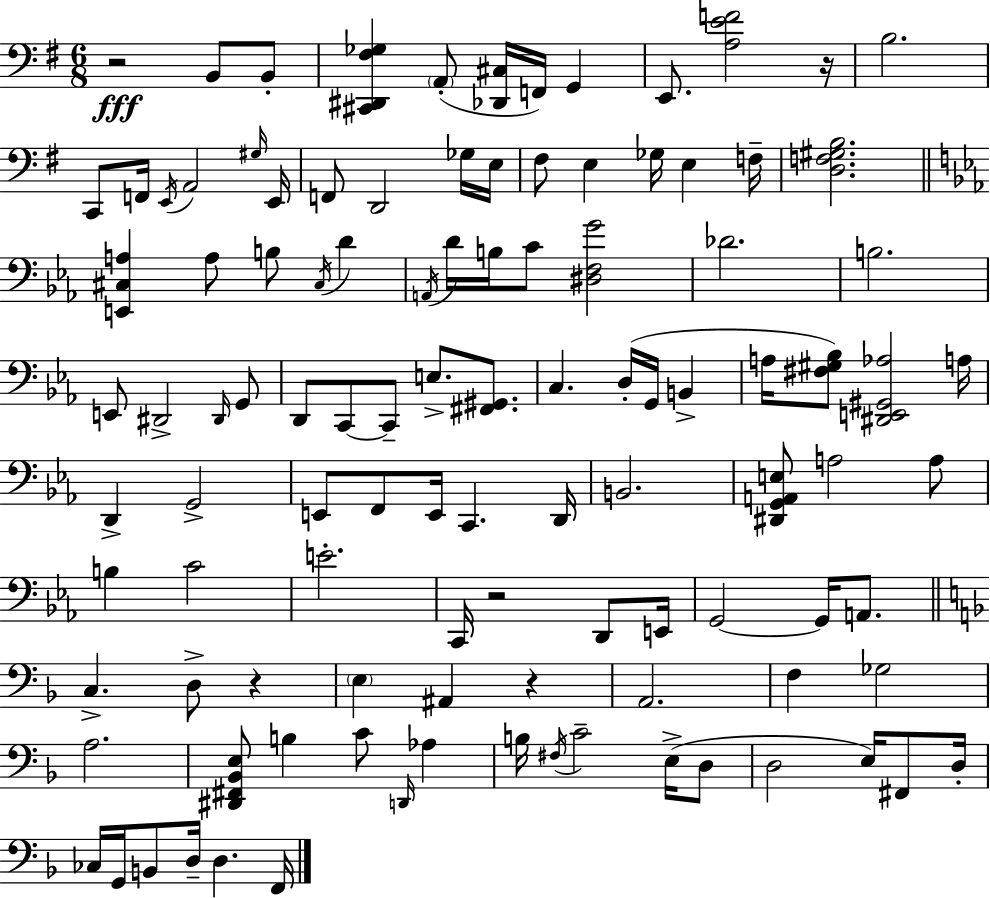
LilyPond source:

{
  \clef bass
  \numericTimeSignature
  \time 6/8
  \key e \minor
  r2\fff b,8 b,8-. | <cis, dis, fis ges>4 \parenthesize a,8-.( <des, cis>16 f,16) g,4 | e,8. <a e' f'>2 r16 | b2. | \break c,8 f,16 \acciaccatura { e,16 } a,2 \grace { gis16 } e,16 | f,8 d,2 ges16 e16 | fis8 e4 ges16 e4 f16-- | <d f gis b>2. | \break \bar "||" \break \key ees \major <e, cis a>4 a8 b8 \acciaccatura { cis16 } d'4 | \acciaccatura { a,16 } d'16 b16 c'8 <dis f g'>2 | des'2. | b2. | \break e,8 dis,2-> \grace { dis,16 } g,8 | d,8 c,8~ c,8-- e8.-> <fis, gis,>8. | c4. d16-.( g,16 b,4-> | a16 <fis gis bes>8) <dis, e, gis, aes>2 a16 | \break d,4-> g,2-> | e,8 f,8 e,16 c,4. d,16 | b,2. | <dis, g, a, e>8 a2 a8 | \break b4 c'2 | e'2.-. | c,16 r2 d,8 e,16 | g,2~ g,16 a,8. | \break \bar "||" \break \key f \major c4.-> d8-> r4 | \parenthesize e4 ais,4 r4 | a,2. | f4 ges2 | \break a2. | <dis, fis, bes, e>8 b4 c'8 \grace { d,16 } aes4 | b16 \acciaccatura { fis16 } c'2-- e16->( d8 | d2 e16) fis,8 d16-. | \break ces16 g,16 b,8 d16-- d4. f,16 | \bar "|."
}